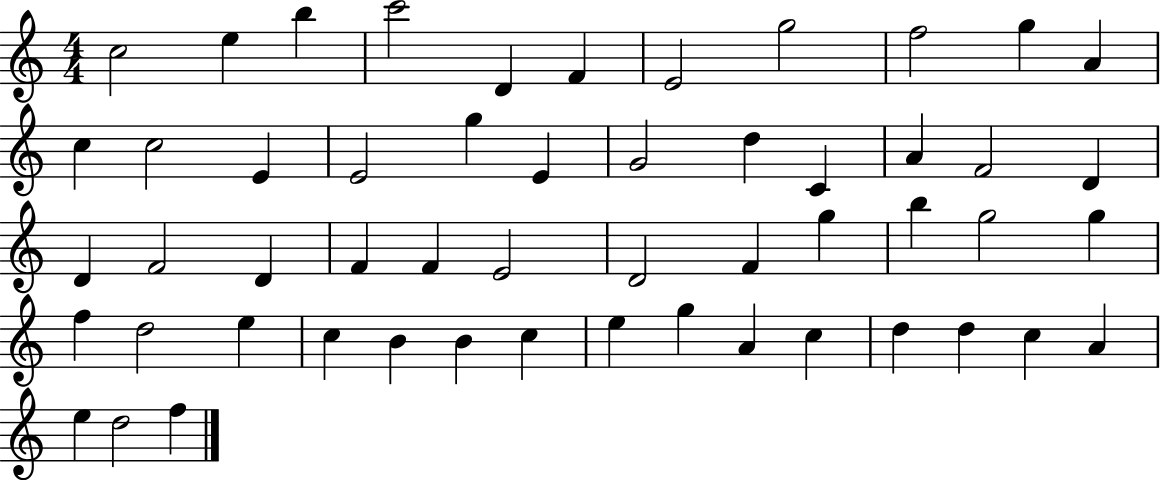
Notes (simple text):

C5/h E5/q B5/q C6/h D4/q F4/q E4/h G5/h F5/h G5/q A4/q C5/q C5/h E4/q E4/h G5/q E4/q G4/h D5/q C4/q A4/q F4/h D4/q D4/q F4/h D4/q F4/q F4/q E4/h D4/h F4/q G5/q B5/q G5/h G5/q F5/q D5/h E5/q C5/q B4/q B4/q C5/q E5/q G5/q A4/q C5/q D5/q D5/q C5/q A4/q E5/q D5/h F5/q